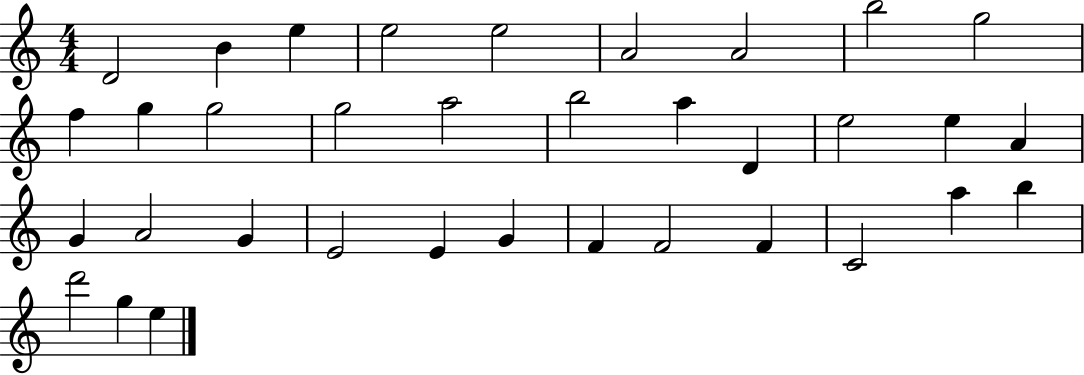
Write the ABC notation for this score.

X:1
T:
M:4/4
L:1/8
K:C
D4 B2 e2 | e4 e4 | A4 A4 | b4 g4 |
f2 g2 g4 | g4 a4 | b4 a2 D2 | e4 e2 A2 |
G2 A4 G2 | E4 E2 G2 | F2 F4 F2 | C4 a2 b2 |
d'4 g2 e2 |]